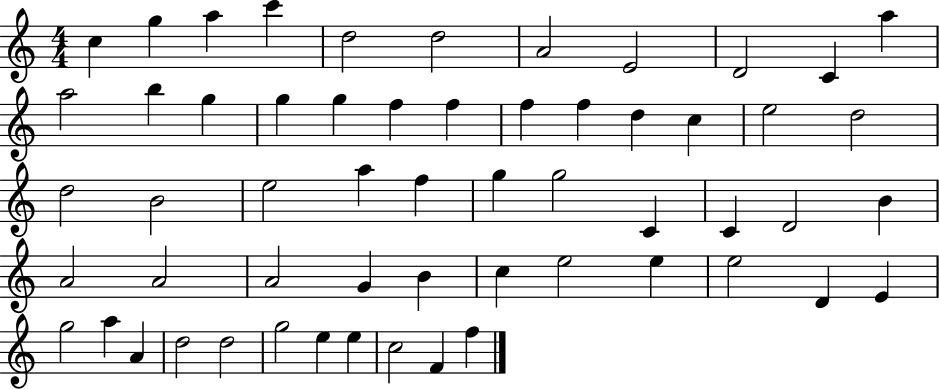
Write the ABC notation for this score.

X:1
T:
M:4/4
L:1/8
K:C
c2 g2 a2 c'2 | d4 d4 | A4 E4 | D4 C2 a2 |
a4 b2 g2 | g2 g2 f2 f2 | f2 f2 d2 c2 | e4 d4 |
d4 B4 | e4 a2 f2 | g2 g4 C2 | C2 D4 B2 |
A4 A4 | A4 G2 B2 | c2 e4 e2 | e4 D2 E2 |
g4 a2 A2 | d4 d4 | g4 e2 e2 | c4 F2 f2 |]